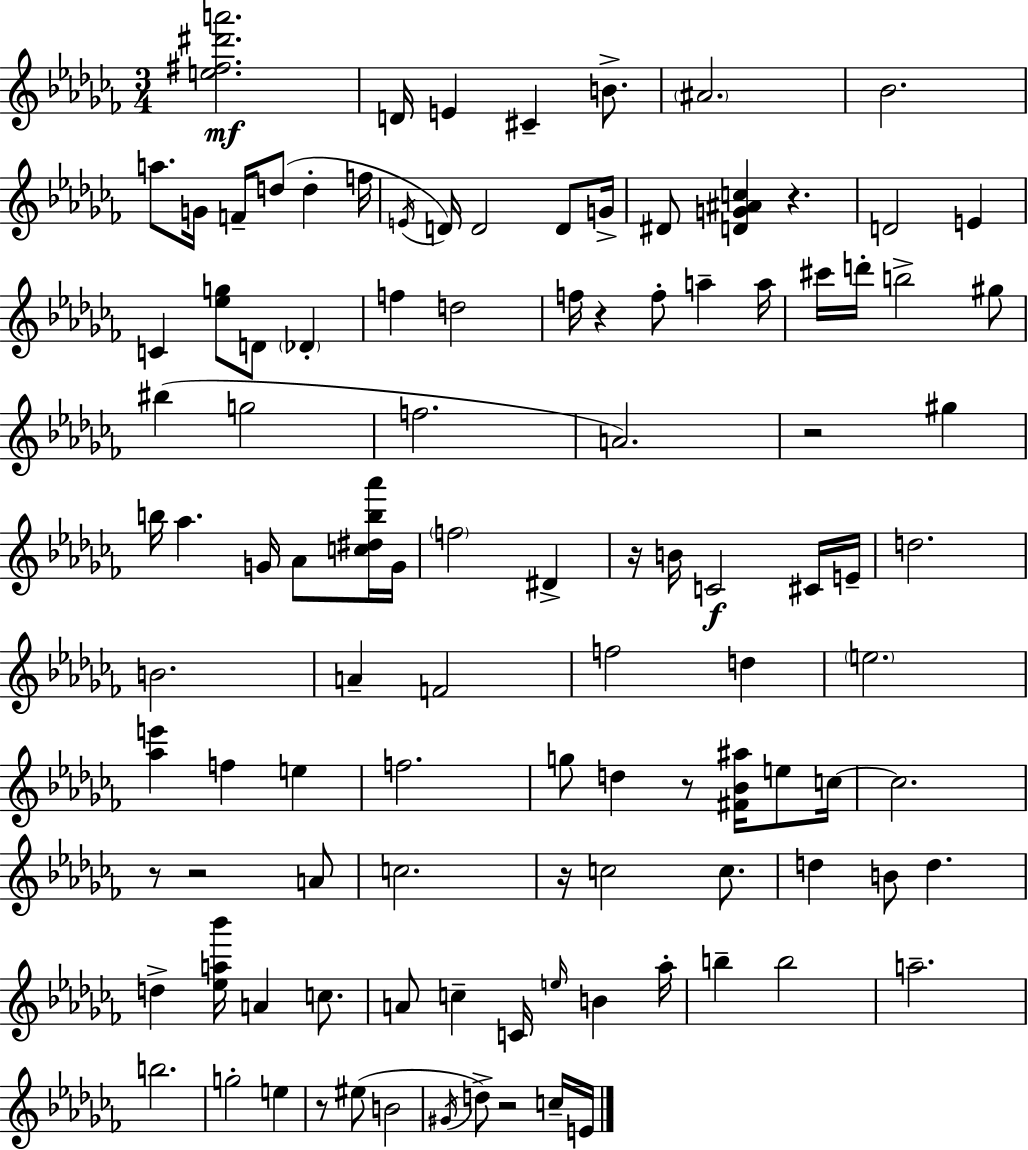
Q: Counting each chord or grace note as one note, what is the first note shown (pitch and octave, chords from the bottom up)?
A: [E5,F#5,D#6,A6]